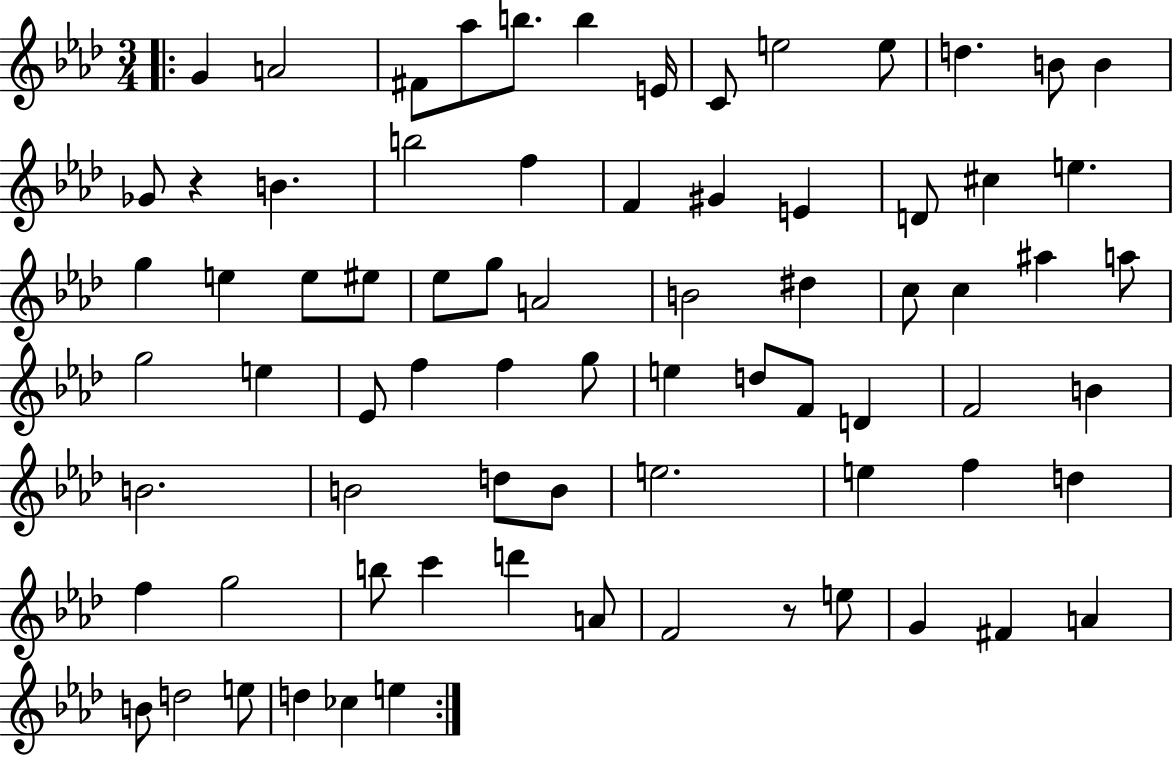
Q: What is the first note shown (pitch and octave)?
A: G4